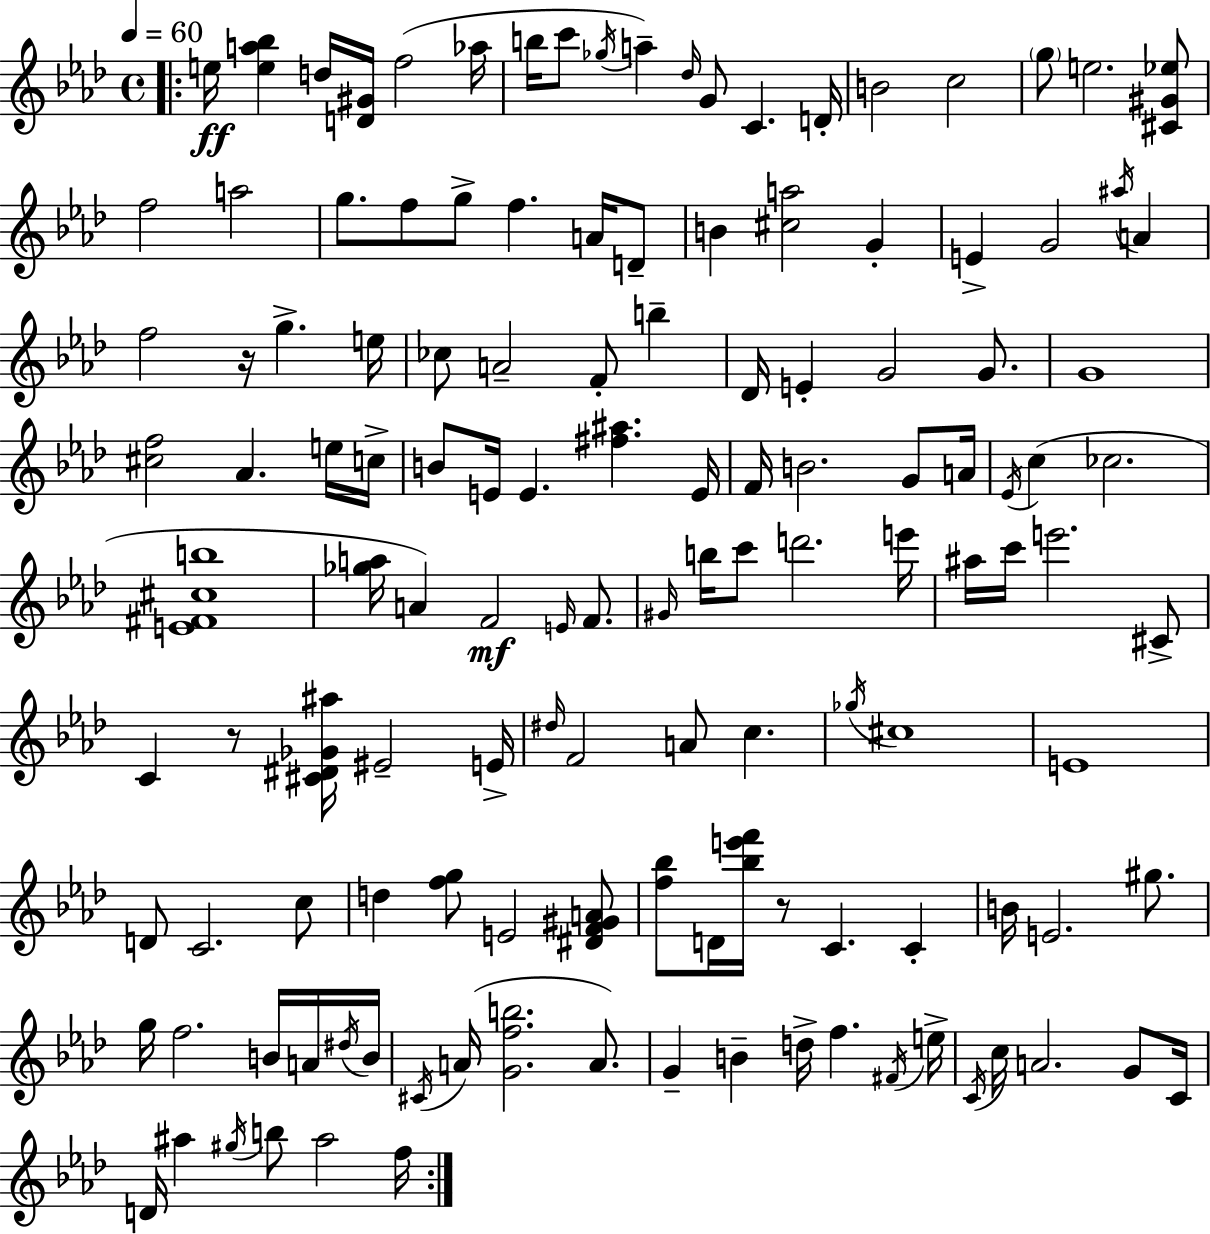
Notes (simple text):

E5/s [E5,A5,Bb5]/q D5/s [D4,G#4]/s F5/h Ab5/s B5/s C6/e {Gb5/s} A5/q {Db5/s} G4/e C4/q. D4/s B4/h C5/h G5/e E5/h. [C#4,G#4,Eb5]/e F5/h A5/h G5/e. F5/e G5/e F5/q. A4/s D4/e B4/q [C#5,A5]/h G4/q E4/q G4/h {A#5/s} A4/q F5/h R/s G5/q. E5/s Cb5/e A4/h F4/e B5/q Db4/s E4/q G4/h G4/e. G4/w [C#5,F5]/h Ab4/q. E5/s C5/s B4/e E4/s E4/q. [F#5,A#5]/q. E4/s F4/s B4/h. G4/e A4/s {Eb4/s} C5/q Cb5/h. [E4,F#4,C#5,B5]/w [Gb5,A5]/s A4/q F4/h {E4/s} F4/e. {G#4/s} B5/s C6/e D6/h. E6/s A#5/s C6/s E6/h. C#4/e C4/q R/e [C#4,D#4,Gb4,A#5]/s E#4/h E4/s {D#5/s} F4/h A4/e C5/q. {Gb5/s} C#5/w E4/w D4/e C4/h. C5/e D5/q [F5,G5]/e E4/h [D#4,F4,G#4,A4]/e [F5,Bb5]/e D4/s [Bb5,E6,F6]/s R/e C4/q. C4/q B4/s E4/h. G#5/e. G5/s F5/h. B4/s A4/s {D#5/s} B4/s {C#4/s} A4/s [G4,F5,B5]/h. A4/e. G4/q B4/q D5/s F5/q. {F#4/s} E5/s {C4/s} C5/s A4/h. G4/e C4/s D4/s A#5/q {G#5/s} B5/e A#5/h F5/s